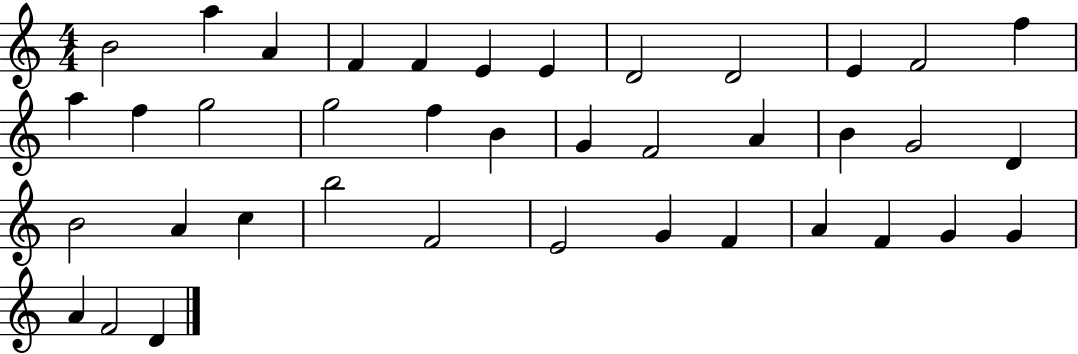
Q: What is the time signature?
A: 4/4